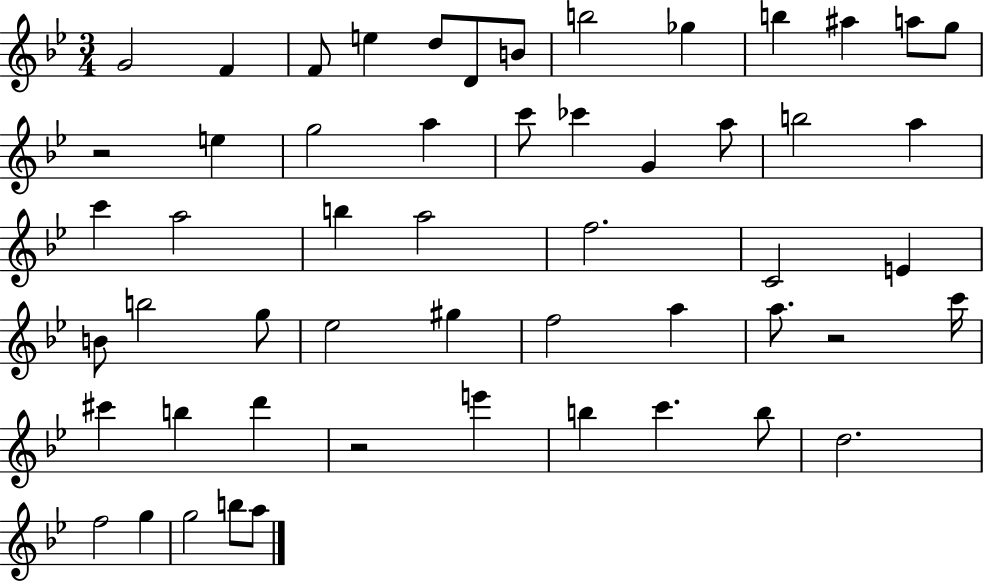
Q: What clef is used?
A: treble